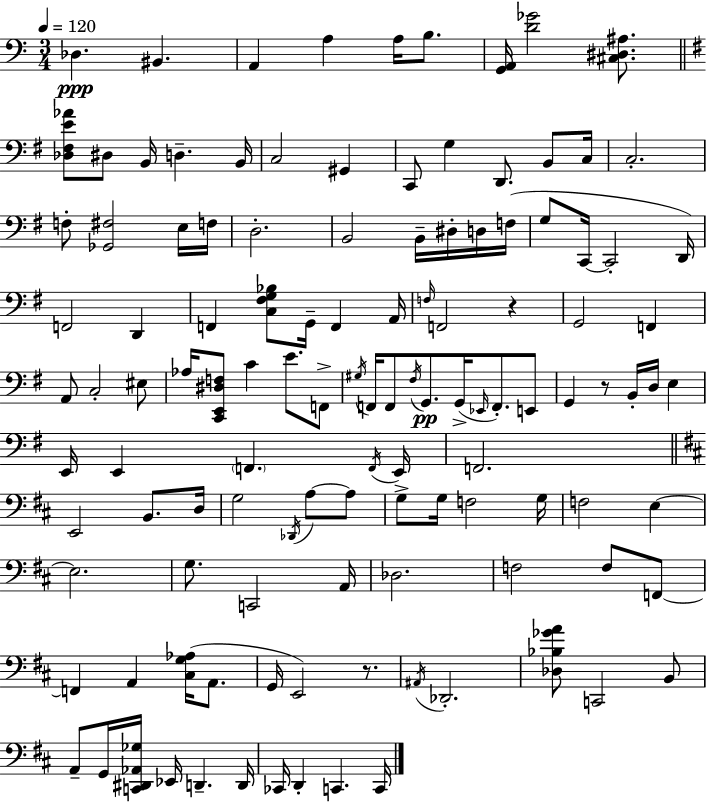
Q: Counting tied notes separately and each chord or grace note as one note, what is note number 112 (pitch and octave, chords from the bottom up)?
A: D2